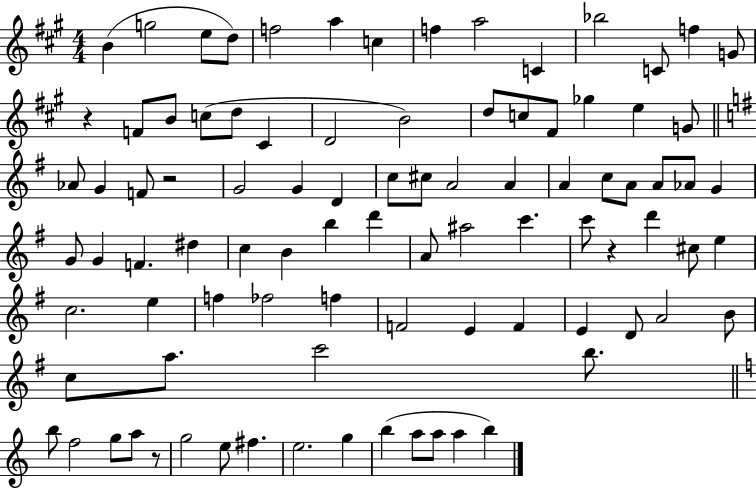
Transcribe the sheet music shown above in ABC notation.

X:1
T:
M:4/4
L:1/8
K:A
(B2 =g4 e d) | =f4 a2 =c2 | =f2 a4 =C2 | _b4 =C =f2 =G |
z2 =F B (=c d ^C2 | D4 B4) | d =c F _g2 e2 =G ||
K:G
_A G2 =F z4 | G4 G2 D2 | c ^c A4 A2 | A2 c A A _A G2 |
G G2 =F3 ^d2 | c2 B2 b2 d'2 | A ^a4 c'3 | c' z2 d'2 ^c e2 |
c6 e2 | =f2 _f4 =f2 | =F4 E2 =F2 | E2 D A4 B |
c a3/2 c'4 b3/2 ||
K:Am
b f4 g a z | g4 e ^f3 | e6 g2 | (b2 a a a2 b2) |]